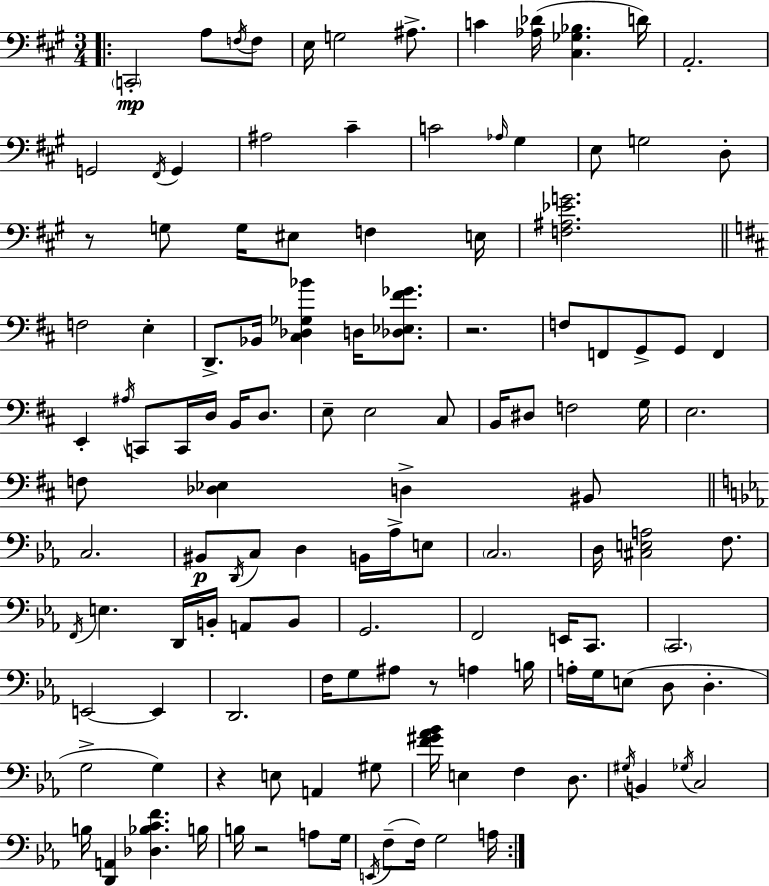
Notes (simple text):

C2/h A3/e {F3/s} F3/e E3/s G3/h A#3/e. C4/q [Ab3,Db4]/s [C#3,Gb3,Bb3]/q. D4/s A2/h. G2/h {F#2/s} G2/q A#3/h C#4/q C4/h {Ab3/s} G#3/q E3/e G3/h D3/e R/e G3/e G3/s E#3/e F3/q E3/s [F3,A#3,Eb4,G4]/h. F3/h E3/q D2/e. Bb2/s [C#3,Db3,Gb3,Bb4]/q D3/s [Db3,Eb3,F#4,Gb4]/e. R/h. F3/e F2/e G2/e G2/e F2/q E2/q {A#3/s} C2/e C2/s D3/s B2/s D3/e. E3/e E3/h C#3/e B2/s D#3/e F3/h G3/s E3/h. F3/e [Db3,Eb3]/q D3/q B#2/e C3/h. B#2/e {D2/s} C3/e D3/q B2/s Ab3/s E3/e C3/h. D3/s [C#3,E3,A3]/h F3/e. {F2/s} E3/q. D2/s B2/s A2/e B2/e G2/h. F2/h E2/s C2/e. C2/h. E2/h E2/q D2/h. F3/s G3/e A#3/e R/e A3/q B3/s A3/s G3/s E3/e D3/e D3/q. G3/h G3/q R/q E3/e A2/q G#3/e [F4,G#4,Ab4,Bb4]/s E3/q F3/q D3/e. {G#3/s} B2/q {Gb3/s} C3/h B3/s [D2,A2]/q [Db3,Bb3,C4,F4]/q. B3/s B3/s R/h A3/e G3/s {E2/s} F3/e F3/s G3/h A3/s